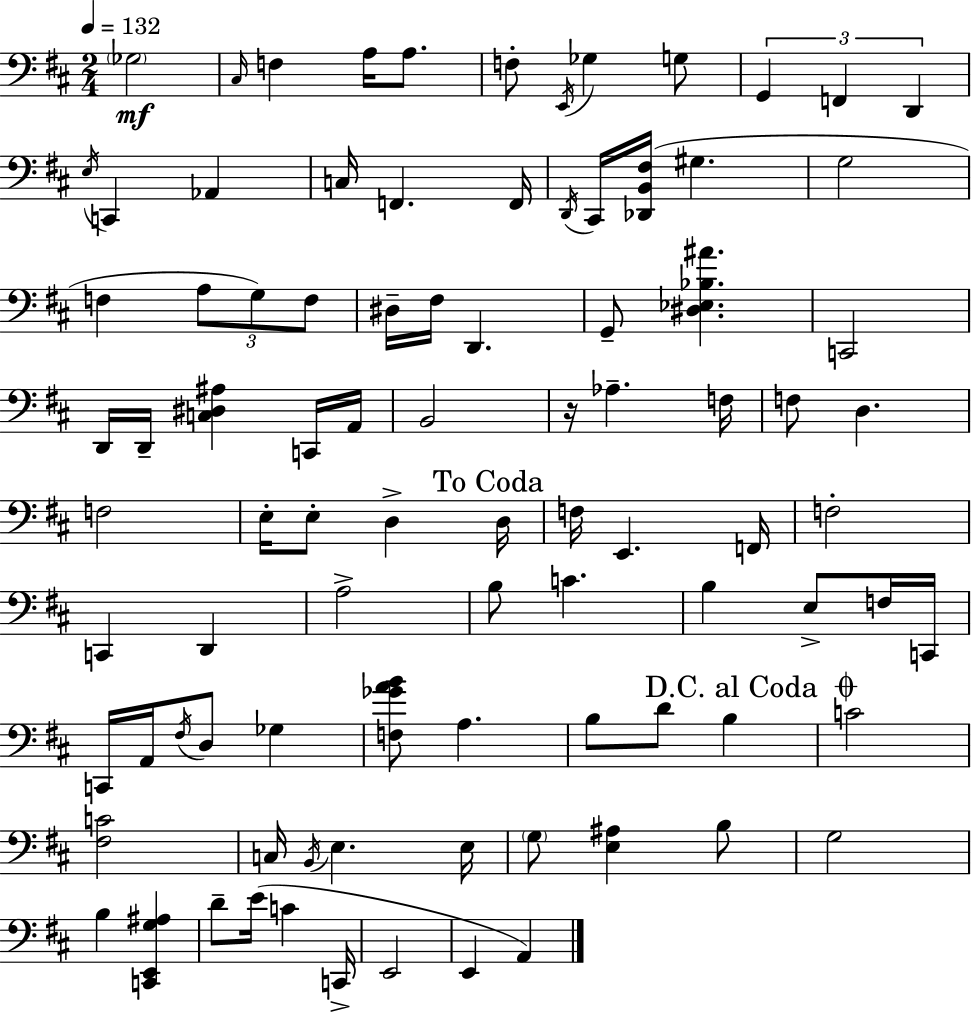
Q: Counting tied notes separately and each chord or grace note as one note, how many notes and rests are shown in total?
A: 91